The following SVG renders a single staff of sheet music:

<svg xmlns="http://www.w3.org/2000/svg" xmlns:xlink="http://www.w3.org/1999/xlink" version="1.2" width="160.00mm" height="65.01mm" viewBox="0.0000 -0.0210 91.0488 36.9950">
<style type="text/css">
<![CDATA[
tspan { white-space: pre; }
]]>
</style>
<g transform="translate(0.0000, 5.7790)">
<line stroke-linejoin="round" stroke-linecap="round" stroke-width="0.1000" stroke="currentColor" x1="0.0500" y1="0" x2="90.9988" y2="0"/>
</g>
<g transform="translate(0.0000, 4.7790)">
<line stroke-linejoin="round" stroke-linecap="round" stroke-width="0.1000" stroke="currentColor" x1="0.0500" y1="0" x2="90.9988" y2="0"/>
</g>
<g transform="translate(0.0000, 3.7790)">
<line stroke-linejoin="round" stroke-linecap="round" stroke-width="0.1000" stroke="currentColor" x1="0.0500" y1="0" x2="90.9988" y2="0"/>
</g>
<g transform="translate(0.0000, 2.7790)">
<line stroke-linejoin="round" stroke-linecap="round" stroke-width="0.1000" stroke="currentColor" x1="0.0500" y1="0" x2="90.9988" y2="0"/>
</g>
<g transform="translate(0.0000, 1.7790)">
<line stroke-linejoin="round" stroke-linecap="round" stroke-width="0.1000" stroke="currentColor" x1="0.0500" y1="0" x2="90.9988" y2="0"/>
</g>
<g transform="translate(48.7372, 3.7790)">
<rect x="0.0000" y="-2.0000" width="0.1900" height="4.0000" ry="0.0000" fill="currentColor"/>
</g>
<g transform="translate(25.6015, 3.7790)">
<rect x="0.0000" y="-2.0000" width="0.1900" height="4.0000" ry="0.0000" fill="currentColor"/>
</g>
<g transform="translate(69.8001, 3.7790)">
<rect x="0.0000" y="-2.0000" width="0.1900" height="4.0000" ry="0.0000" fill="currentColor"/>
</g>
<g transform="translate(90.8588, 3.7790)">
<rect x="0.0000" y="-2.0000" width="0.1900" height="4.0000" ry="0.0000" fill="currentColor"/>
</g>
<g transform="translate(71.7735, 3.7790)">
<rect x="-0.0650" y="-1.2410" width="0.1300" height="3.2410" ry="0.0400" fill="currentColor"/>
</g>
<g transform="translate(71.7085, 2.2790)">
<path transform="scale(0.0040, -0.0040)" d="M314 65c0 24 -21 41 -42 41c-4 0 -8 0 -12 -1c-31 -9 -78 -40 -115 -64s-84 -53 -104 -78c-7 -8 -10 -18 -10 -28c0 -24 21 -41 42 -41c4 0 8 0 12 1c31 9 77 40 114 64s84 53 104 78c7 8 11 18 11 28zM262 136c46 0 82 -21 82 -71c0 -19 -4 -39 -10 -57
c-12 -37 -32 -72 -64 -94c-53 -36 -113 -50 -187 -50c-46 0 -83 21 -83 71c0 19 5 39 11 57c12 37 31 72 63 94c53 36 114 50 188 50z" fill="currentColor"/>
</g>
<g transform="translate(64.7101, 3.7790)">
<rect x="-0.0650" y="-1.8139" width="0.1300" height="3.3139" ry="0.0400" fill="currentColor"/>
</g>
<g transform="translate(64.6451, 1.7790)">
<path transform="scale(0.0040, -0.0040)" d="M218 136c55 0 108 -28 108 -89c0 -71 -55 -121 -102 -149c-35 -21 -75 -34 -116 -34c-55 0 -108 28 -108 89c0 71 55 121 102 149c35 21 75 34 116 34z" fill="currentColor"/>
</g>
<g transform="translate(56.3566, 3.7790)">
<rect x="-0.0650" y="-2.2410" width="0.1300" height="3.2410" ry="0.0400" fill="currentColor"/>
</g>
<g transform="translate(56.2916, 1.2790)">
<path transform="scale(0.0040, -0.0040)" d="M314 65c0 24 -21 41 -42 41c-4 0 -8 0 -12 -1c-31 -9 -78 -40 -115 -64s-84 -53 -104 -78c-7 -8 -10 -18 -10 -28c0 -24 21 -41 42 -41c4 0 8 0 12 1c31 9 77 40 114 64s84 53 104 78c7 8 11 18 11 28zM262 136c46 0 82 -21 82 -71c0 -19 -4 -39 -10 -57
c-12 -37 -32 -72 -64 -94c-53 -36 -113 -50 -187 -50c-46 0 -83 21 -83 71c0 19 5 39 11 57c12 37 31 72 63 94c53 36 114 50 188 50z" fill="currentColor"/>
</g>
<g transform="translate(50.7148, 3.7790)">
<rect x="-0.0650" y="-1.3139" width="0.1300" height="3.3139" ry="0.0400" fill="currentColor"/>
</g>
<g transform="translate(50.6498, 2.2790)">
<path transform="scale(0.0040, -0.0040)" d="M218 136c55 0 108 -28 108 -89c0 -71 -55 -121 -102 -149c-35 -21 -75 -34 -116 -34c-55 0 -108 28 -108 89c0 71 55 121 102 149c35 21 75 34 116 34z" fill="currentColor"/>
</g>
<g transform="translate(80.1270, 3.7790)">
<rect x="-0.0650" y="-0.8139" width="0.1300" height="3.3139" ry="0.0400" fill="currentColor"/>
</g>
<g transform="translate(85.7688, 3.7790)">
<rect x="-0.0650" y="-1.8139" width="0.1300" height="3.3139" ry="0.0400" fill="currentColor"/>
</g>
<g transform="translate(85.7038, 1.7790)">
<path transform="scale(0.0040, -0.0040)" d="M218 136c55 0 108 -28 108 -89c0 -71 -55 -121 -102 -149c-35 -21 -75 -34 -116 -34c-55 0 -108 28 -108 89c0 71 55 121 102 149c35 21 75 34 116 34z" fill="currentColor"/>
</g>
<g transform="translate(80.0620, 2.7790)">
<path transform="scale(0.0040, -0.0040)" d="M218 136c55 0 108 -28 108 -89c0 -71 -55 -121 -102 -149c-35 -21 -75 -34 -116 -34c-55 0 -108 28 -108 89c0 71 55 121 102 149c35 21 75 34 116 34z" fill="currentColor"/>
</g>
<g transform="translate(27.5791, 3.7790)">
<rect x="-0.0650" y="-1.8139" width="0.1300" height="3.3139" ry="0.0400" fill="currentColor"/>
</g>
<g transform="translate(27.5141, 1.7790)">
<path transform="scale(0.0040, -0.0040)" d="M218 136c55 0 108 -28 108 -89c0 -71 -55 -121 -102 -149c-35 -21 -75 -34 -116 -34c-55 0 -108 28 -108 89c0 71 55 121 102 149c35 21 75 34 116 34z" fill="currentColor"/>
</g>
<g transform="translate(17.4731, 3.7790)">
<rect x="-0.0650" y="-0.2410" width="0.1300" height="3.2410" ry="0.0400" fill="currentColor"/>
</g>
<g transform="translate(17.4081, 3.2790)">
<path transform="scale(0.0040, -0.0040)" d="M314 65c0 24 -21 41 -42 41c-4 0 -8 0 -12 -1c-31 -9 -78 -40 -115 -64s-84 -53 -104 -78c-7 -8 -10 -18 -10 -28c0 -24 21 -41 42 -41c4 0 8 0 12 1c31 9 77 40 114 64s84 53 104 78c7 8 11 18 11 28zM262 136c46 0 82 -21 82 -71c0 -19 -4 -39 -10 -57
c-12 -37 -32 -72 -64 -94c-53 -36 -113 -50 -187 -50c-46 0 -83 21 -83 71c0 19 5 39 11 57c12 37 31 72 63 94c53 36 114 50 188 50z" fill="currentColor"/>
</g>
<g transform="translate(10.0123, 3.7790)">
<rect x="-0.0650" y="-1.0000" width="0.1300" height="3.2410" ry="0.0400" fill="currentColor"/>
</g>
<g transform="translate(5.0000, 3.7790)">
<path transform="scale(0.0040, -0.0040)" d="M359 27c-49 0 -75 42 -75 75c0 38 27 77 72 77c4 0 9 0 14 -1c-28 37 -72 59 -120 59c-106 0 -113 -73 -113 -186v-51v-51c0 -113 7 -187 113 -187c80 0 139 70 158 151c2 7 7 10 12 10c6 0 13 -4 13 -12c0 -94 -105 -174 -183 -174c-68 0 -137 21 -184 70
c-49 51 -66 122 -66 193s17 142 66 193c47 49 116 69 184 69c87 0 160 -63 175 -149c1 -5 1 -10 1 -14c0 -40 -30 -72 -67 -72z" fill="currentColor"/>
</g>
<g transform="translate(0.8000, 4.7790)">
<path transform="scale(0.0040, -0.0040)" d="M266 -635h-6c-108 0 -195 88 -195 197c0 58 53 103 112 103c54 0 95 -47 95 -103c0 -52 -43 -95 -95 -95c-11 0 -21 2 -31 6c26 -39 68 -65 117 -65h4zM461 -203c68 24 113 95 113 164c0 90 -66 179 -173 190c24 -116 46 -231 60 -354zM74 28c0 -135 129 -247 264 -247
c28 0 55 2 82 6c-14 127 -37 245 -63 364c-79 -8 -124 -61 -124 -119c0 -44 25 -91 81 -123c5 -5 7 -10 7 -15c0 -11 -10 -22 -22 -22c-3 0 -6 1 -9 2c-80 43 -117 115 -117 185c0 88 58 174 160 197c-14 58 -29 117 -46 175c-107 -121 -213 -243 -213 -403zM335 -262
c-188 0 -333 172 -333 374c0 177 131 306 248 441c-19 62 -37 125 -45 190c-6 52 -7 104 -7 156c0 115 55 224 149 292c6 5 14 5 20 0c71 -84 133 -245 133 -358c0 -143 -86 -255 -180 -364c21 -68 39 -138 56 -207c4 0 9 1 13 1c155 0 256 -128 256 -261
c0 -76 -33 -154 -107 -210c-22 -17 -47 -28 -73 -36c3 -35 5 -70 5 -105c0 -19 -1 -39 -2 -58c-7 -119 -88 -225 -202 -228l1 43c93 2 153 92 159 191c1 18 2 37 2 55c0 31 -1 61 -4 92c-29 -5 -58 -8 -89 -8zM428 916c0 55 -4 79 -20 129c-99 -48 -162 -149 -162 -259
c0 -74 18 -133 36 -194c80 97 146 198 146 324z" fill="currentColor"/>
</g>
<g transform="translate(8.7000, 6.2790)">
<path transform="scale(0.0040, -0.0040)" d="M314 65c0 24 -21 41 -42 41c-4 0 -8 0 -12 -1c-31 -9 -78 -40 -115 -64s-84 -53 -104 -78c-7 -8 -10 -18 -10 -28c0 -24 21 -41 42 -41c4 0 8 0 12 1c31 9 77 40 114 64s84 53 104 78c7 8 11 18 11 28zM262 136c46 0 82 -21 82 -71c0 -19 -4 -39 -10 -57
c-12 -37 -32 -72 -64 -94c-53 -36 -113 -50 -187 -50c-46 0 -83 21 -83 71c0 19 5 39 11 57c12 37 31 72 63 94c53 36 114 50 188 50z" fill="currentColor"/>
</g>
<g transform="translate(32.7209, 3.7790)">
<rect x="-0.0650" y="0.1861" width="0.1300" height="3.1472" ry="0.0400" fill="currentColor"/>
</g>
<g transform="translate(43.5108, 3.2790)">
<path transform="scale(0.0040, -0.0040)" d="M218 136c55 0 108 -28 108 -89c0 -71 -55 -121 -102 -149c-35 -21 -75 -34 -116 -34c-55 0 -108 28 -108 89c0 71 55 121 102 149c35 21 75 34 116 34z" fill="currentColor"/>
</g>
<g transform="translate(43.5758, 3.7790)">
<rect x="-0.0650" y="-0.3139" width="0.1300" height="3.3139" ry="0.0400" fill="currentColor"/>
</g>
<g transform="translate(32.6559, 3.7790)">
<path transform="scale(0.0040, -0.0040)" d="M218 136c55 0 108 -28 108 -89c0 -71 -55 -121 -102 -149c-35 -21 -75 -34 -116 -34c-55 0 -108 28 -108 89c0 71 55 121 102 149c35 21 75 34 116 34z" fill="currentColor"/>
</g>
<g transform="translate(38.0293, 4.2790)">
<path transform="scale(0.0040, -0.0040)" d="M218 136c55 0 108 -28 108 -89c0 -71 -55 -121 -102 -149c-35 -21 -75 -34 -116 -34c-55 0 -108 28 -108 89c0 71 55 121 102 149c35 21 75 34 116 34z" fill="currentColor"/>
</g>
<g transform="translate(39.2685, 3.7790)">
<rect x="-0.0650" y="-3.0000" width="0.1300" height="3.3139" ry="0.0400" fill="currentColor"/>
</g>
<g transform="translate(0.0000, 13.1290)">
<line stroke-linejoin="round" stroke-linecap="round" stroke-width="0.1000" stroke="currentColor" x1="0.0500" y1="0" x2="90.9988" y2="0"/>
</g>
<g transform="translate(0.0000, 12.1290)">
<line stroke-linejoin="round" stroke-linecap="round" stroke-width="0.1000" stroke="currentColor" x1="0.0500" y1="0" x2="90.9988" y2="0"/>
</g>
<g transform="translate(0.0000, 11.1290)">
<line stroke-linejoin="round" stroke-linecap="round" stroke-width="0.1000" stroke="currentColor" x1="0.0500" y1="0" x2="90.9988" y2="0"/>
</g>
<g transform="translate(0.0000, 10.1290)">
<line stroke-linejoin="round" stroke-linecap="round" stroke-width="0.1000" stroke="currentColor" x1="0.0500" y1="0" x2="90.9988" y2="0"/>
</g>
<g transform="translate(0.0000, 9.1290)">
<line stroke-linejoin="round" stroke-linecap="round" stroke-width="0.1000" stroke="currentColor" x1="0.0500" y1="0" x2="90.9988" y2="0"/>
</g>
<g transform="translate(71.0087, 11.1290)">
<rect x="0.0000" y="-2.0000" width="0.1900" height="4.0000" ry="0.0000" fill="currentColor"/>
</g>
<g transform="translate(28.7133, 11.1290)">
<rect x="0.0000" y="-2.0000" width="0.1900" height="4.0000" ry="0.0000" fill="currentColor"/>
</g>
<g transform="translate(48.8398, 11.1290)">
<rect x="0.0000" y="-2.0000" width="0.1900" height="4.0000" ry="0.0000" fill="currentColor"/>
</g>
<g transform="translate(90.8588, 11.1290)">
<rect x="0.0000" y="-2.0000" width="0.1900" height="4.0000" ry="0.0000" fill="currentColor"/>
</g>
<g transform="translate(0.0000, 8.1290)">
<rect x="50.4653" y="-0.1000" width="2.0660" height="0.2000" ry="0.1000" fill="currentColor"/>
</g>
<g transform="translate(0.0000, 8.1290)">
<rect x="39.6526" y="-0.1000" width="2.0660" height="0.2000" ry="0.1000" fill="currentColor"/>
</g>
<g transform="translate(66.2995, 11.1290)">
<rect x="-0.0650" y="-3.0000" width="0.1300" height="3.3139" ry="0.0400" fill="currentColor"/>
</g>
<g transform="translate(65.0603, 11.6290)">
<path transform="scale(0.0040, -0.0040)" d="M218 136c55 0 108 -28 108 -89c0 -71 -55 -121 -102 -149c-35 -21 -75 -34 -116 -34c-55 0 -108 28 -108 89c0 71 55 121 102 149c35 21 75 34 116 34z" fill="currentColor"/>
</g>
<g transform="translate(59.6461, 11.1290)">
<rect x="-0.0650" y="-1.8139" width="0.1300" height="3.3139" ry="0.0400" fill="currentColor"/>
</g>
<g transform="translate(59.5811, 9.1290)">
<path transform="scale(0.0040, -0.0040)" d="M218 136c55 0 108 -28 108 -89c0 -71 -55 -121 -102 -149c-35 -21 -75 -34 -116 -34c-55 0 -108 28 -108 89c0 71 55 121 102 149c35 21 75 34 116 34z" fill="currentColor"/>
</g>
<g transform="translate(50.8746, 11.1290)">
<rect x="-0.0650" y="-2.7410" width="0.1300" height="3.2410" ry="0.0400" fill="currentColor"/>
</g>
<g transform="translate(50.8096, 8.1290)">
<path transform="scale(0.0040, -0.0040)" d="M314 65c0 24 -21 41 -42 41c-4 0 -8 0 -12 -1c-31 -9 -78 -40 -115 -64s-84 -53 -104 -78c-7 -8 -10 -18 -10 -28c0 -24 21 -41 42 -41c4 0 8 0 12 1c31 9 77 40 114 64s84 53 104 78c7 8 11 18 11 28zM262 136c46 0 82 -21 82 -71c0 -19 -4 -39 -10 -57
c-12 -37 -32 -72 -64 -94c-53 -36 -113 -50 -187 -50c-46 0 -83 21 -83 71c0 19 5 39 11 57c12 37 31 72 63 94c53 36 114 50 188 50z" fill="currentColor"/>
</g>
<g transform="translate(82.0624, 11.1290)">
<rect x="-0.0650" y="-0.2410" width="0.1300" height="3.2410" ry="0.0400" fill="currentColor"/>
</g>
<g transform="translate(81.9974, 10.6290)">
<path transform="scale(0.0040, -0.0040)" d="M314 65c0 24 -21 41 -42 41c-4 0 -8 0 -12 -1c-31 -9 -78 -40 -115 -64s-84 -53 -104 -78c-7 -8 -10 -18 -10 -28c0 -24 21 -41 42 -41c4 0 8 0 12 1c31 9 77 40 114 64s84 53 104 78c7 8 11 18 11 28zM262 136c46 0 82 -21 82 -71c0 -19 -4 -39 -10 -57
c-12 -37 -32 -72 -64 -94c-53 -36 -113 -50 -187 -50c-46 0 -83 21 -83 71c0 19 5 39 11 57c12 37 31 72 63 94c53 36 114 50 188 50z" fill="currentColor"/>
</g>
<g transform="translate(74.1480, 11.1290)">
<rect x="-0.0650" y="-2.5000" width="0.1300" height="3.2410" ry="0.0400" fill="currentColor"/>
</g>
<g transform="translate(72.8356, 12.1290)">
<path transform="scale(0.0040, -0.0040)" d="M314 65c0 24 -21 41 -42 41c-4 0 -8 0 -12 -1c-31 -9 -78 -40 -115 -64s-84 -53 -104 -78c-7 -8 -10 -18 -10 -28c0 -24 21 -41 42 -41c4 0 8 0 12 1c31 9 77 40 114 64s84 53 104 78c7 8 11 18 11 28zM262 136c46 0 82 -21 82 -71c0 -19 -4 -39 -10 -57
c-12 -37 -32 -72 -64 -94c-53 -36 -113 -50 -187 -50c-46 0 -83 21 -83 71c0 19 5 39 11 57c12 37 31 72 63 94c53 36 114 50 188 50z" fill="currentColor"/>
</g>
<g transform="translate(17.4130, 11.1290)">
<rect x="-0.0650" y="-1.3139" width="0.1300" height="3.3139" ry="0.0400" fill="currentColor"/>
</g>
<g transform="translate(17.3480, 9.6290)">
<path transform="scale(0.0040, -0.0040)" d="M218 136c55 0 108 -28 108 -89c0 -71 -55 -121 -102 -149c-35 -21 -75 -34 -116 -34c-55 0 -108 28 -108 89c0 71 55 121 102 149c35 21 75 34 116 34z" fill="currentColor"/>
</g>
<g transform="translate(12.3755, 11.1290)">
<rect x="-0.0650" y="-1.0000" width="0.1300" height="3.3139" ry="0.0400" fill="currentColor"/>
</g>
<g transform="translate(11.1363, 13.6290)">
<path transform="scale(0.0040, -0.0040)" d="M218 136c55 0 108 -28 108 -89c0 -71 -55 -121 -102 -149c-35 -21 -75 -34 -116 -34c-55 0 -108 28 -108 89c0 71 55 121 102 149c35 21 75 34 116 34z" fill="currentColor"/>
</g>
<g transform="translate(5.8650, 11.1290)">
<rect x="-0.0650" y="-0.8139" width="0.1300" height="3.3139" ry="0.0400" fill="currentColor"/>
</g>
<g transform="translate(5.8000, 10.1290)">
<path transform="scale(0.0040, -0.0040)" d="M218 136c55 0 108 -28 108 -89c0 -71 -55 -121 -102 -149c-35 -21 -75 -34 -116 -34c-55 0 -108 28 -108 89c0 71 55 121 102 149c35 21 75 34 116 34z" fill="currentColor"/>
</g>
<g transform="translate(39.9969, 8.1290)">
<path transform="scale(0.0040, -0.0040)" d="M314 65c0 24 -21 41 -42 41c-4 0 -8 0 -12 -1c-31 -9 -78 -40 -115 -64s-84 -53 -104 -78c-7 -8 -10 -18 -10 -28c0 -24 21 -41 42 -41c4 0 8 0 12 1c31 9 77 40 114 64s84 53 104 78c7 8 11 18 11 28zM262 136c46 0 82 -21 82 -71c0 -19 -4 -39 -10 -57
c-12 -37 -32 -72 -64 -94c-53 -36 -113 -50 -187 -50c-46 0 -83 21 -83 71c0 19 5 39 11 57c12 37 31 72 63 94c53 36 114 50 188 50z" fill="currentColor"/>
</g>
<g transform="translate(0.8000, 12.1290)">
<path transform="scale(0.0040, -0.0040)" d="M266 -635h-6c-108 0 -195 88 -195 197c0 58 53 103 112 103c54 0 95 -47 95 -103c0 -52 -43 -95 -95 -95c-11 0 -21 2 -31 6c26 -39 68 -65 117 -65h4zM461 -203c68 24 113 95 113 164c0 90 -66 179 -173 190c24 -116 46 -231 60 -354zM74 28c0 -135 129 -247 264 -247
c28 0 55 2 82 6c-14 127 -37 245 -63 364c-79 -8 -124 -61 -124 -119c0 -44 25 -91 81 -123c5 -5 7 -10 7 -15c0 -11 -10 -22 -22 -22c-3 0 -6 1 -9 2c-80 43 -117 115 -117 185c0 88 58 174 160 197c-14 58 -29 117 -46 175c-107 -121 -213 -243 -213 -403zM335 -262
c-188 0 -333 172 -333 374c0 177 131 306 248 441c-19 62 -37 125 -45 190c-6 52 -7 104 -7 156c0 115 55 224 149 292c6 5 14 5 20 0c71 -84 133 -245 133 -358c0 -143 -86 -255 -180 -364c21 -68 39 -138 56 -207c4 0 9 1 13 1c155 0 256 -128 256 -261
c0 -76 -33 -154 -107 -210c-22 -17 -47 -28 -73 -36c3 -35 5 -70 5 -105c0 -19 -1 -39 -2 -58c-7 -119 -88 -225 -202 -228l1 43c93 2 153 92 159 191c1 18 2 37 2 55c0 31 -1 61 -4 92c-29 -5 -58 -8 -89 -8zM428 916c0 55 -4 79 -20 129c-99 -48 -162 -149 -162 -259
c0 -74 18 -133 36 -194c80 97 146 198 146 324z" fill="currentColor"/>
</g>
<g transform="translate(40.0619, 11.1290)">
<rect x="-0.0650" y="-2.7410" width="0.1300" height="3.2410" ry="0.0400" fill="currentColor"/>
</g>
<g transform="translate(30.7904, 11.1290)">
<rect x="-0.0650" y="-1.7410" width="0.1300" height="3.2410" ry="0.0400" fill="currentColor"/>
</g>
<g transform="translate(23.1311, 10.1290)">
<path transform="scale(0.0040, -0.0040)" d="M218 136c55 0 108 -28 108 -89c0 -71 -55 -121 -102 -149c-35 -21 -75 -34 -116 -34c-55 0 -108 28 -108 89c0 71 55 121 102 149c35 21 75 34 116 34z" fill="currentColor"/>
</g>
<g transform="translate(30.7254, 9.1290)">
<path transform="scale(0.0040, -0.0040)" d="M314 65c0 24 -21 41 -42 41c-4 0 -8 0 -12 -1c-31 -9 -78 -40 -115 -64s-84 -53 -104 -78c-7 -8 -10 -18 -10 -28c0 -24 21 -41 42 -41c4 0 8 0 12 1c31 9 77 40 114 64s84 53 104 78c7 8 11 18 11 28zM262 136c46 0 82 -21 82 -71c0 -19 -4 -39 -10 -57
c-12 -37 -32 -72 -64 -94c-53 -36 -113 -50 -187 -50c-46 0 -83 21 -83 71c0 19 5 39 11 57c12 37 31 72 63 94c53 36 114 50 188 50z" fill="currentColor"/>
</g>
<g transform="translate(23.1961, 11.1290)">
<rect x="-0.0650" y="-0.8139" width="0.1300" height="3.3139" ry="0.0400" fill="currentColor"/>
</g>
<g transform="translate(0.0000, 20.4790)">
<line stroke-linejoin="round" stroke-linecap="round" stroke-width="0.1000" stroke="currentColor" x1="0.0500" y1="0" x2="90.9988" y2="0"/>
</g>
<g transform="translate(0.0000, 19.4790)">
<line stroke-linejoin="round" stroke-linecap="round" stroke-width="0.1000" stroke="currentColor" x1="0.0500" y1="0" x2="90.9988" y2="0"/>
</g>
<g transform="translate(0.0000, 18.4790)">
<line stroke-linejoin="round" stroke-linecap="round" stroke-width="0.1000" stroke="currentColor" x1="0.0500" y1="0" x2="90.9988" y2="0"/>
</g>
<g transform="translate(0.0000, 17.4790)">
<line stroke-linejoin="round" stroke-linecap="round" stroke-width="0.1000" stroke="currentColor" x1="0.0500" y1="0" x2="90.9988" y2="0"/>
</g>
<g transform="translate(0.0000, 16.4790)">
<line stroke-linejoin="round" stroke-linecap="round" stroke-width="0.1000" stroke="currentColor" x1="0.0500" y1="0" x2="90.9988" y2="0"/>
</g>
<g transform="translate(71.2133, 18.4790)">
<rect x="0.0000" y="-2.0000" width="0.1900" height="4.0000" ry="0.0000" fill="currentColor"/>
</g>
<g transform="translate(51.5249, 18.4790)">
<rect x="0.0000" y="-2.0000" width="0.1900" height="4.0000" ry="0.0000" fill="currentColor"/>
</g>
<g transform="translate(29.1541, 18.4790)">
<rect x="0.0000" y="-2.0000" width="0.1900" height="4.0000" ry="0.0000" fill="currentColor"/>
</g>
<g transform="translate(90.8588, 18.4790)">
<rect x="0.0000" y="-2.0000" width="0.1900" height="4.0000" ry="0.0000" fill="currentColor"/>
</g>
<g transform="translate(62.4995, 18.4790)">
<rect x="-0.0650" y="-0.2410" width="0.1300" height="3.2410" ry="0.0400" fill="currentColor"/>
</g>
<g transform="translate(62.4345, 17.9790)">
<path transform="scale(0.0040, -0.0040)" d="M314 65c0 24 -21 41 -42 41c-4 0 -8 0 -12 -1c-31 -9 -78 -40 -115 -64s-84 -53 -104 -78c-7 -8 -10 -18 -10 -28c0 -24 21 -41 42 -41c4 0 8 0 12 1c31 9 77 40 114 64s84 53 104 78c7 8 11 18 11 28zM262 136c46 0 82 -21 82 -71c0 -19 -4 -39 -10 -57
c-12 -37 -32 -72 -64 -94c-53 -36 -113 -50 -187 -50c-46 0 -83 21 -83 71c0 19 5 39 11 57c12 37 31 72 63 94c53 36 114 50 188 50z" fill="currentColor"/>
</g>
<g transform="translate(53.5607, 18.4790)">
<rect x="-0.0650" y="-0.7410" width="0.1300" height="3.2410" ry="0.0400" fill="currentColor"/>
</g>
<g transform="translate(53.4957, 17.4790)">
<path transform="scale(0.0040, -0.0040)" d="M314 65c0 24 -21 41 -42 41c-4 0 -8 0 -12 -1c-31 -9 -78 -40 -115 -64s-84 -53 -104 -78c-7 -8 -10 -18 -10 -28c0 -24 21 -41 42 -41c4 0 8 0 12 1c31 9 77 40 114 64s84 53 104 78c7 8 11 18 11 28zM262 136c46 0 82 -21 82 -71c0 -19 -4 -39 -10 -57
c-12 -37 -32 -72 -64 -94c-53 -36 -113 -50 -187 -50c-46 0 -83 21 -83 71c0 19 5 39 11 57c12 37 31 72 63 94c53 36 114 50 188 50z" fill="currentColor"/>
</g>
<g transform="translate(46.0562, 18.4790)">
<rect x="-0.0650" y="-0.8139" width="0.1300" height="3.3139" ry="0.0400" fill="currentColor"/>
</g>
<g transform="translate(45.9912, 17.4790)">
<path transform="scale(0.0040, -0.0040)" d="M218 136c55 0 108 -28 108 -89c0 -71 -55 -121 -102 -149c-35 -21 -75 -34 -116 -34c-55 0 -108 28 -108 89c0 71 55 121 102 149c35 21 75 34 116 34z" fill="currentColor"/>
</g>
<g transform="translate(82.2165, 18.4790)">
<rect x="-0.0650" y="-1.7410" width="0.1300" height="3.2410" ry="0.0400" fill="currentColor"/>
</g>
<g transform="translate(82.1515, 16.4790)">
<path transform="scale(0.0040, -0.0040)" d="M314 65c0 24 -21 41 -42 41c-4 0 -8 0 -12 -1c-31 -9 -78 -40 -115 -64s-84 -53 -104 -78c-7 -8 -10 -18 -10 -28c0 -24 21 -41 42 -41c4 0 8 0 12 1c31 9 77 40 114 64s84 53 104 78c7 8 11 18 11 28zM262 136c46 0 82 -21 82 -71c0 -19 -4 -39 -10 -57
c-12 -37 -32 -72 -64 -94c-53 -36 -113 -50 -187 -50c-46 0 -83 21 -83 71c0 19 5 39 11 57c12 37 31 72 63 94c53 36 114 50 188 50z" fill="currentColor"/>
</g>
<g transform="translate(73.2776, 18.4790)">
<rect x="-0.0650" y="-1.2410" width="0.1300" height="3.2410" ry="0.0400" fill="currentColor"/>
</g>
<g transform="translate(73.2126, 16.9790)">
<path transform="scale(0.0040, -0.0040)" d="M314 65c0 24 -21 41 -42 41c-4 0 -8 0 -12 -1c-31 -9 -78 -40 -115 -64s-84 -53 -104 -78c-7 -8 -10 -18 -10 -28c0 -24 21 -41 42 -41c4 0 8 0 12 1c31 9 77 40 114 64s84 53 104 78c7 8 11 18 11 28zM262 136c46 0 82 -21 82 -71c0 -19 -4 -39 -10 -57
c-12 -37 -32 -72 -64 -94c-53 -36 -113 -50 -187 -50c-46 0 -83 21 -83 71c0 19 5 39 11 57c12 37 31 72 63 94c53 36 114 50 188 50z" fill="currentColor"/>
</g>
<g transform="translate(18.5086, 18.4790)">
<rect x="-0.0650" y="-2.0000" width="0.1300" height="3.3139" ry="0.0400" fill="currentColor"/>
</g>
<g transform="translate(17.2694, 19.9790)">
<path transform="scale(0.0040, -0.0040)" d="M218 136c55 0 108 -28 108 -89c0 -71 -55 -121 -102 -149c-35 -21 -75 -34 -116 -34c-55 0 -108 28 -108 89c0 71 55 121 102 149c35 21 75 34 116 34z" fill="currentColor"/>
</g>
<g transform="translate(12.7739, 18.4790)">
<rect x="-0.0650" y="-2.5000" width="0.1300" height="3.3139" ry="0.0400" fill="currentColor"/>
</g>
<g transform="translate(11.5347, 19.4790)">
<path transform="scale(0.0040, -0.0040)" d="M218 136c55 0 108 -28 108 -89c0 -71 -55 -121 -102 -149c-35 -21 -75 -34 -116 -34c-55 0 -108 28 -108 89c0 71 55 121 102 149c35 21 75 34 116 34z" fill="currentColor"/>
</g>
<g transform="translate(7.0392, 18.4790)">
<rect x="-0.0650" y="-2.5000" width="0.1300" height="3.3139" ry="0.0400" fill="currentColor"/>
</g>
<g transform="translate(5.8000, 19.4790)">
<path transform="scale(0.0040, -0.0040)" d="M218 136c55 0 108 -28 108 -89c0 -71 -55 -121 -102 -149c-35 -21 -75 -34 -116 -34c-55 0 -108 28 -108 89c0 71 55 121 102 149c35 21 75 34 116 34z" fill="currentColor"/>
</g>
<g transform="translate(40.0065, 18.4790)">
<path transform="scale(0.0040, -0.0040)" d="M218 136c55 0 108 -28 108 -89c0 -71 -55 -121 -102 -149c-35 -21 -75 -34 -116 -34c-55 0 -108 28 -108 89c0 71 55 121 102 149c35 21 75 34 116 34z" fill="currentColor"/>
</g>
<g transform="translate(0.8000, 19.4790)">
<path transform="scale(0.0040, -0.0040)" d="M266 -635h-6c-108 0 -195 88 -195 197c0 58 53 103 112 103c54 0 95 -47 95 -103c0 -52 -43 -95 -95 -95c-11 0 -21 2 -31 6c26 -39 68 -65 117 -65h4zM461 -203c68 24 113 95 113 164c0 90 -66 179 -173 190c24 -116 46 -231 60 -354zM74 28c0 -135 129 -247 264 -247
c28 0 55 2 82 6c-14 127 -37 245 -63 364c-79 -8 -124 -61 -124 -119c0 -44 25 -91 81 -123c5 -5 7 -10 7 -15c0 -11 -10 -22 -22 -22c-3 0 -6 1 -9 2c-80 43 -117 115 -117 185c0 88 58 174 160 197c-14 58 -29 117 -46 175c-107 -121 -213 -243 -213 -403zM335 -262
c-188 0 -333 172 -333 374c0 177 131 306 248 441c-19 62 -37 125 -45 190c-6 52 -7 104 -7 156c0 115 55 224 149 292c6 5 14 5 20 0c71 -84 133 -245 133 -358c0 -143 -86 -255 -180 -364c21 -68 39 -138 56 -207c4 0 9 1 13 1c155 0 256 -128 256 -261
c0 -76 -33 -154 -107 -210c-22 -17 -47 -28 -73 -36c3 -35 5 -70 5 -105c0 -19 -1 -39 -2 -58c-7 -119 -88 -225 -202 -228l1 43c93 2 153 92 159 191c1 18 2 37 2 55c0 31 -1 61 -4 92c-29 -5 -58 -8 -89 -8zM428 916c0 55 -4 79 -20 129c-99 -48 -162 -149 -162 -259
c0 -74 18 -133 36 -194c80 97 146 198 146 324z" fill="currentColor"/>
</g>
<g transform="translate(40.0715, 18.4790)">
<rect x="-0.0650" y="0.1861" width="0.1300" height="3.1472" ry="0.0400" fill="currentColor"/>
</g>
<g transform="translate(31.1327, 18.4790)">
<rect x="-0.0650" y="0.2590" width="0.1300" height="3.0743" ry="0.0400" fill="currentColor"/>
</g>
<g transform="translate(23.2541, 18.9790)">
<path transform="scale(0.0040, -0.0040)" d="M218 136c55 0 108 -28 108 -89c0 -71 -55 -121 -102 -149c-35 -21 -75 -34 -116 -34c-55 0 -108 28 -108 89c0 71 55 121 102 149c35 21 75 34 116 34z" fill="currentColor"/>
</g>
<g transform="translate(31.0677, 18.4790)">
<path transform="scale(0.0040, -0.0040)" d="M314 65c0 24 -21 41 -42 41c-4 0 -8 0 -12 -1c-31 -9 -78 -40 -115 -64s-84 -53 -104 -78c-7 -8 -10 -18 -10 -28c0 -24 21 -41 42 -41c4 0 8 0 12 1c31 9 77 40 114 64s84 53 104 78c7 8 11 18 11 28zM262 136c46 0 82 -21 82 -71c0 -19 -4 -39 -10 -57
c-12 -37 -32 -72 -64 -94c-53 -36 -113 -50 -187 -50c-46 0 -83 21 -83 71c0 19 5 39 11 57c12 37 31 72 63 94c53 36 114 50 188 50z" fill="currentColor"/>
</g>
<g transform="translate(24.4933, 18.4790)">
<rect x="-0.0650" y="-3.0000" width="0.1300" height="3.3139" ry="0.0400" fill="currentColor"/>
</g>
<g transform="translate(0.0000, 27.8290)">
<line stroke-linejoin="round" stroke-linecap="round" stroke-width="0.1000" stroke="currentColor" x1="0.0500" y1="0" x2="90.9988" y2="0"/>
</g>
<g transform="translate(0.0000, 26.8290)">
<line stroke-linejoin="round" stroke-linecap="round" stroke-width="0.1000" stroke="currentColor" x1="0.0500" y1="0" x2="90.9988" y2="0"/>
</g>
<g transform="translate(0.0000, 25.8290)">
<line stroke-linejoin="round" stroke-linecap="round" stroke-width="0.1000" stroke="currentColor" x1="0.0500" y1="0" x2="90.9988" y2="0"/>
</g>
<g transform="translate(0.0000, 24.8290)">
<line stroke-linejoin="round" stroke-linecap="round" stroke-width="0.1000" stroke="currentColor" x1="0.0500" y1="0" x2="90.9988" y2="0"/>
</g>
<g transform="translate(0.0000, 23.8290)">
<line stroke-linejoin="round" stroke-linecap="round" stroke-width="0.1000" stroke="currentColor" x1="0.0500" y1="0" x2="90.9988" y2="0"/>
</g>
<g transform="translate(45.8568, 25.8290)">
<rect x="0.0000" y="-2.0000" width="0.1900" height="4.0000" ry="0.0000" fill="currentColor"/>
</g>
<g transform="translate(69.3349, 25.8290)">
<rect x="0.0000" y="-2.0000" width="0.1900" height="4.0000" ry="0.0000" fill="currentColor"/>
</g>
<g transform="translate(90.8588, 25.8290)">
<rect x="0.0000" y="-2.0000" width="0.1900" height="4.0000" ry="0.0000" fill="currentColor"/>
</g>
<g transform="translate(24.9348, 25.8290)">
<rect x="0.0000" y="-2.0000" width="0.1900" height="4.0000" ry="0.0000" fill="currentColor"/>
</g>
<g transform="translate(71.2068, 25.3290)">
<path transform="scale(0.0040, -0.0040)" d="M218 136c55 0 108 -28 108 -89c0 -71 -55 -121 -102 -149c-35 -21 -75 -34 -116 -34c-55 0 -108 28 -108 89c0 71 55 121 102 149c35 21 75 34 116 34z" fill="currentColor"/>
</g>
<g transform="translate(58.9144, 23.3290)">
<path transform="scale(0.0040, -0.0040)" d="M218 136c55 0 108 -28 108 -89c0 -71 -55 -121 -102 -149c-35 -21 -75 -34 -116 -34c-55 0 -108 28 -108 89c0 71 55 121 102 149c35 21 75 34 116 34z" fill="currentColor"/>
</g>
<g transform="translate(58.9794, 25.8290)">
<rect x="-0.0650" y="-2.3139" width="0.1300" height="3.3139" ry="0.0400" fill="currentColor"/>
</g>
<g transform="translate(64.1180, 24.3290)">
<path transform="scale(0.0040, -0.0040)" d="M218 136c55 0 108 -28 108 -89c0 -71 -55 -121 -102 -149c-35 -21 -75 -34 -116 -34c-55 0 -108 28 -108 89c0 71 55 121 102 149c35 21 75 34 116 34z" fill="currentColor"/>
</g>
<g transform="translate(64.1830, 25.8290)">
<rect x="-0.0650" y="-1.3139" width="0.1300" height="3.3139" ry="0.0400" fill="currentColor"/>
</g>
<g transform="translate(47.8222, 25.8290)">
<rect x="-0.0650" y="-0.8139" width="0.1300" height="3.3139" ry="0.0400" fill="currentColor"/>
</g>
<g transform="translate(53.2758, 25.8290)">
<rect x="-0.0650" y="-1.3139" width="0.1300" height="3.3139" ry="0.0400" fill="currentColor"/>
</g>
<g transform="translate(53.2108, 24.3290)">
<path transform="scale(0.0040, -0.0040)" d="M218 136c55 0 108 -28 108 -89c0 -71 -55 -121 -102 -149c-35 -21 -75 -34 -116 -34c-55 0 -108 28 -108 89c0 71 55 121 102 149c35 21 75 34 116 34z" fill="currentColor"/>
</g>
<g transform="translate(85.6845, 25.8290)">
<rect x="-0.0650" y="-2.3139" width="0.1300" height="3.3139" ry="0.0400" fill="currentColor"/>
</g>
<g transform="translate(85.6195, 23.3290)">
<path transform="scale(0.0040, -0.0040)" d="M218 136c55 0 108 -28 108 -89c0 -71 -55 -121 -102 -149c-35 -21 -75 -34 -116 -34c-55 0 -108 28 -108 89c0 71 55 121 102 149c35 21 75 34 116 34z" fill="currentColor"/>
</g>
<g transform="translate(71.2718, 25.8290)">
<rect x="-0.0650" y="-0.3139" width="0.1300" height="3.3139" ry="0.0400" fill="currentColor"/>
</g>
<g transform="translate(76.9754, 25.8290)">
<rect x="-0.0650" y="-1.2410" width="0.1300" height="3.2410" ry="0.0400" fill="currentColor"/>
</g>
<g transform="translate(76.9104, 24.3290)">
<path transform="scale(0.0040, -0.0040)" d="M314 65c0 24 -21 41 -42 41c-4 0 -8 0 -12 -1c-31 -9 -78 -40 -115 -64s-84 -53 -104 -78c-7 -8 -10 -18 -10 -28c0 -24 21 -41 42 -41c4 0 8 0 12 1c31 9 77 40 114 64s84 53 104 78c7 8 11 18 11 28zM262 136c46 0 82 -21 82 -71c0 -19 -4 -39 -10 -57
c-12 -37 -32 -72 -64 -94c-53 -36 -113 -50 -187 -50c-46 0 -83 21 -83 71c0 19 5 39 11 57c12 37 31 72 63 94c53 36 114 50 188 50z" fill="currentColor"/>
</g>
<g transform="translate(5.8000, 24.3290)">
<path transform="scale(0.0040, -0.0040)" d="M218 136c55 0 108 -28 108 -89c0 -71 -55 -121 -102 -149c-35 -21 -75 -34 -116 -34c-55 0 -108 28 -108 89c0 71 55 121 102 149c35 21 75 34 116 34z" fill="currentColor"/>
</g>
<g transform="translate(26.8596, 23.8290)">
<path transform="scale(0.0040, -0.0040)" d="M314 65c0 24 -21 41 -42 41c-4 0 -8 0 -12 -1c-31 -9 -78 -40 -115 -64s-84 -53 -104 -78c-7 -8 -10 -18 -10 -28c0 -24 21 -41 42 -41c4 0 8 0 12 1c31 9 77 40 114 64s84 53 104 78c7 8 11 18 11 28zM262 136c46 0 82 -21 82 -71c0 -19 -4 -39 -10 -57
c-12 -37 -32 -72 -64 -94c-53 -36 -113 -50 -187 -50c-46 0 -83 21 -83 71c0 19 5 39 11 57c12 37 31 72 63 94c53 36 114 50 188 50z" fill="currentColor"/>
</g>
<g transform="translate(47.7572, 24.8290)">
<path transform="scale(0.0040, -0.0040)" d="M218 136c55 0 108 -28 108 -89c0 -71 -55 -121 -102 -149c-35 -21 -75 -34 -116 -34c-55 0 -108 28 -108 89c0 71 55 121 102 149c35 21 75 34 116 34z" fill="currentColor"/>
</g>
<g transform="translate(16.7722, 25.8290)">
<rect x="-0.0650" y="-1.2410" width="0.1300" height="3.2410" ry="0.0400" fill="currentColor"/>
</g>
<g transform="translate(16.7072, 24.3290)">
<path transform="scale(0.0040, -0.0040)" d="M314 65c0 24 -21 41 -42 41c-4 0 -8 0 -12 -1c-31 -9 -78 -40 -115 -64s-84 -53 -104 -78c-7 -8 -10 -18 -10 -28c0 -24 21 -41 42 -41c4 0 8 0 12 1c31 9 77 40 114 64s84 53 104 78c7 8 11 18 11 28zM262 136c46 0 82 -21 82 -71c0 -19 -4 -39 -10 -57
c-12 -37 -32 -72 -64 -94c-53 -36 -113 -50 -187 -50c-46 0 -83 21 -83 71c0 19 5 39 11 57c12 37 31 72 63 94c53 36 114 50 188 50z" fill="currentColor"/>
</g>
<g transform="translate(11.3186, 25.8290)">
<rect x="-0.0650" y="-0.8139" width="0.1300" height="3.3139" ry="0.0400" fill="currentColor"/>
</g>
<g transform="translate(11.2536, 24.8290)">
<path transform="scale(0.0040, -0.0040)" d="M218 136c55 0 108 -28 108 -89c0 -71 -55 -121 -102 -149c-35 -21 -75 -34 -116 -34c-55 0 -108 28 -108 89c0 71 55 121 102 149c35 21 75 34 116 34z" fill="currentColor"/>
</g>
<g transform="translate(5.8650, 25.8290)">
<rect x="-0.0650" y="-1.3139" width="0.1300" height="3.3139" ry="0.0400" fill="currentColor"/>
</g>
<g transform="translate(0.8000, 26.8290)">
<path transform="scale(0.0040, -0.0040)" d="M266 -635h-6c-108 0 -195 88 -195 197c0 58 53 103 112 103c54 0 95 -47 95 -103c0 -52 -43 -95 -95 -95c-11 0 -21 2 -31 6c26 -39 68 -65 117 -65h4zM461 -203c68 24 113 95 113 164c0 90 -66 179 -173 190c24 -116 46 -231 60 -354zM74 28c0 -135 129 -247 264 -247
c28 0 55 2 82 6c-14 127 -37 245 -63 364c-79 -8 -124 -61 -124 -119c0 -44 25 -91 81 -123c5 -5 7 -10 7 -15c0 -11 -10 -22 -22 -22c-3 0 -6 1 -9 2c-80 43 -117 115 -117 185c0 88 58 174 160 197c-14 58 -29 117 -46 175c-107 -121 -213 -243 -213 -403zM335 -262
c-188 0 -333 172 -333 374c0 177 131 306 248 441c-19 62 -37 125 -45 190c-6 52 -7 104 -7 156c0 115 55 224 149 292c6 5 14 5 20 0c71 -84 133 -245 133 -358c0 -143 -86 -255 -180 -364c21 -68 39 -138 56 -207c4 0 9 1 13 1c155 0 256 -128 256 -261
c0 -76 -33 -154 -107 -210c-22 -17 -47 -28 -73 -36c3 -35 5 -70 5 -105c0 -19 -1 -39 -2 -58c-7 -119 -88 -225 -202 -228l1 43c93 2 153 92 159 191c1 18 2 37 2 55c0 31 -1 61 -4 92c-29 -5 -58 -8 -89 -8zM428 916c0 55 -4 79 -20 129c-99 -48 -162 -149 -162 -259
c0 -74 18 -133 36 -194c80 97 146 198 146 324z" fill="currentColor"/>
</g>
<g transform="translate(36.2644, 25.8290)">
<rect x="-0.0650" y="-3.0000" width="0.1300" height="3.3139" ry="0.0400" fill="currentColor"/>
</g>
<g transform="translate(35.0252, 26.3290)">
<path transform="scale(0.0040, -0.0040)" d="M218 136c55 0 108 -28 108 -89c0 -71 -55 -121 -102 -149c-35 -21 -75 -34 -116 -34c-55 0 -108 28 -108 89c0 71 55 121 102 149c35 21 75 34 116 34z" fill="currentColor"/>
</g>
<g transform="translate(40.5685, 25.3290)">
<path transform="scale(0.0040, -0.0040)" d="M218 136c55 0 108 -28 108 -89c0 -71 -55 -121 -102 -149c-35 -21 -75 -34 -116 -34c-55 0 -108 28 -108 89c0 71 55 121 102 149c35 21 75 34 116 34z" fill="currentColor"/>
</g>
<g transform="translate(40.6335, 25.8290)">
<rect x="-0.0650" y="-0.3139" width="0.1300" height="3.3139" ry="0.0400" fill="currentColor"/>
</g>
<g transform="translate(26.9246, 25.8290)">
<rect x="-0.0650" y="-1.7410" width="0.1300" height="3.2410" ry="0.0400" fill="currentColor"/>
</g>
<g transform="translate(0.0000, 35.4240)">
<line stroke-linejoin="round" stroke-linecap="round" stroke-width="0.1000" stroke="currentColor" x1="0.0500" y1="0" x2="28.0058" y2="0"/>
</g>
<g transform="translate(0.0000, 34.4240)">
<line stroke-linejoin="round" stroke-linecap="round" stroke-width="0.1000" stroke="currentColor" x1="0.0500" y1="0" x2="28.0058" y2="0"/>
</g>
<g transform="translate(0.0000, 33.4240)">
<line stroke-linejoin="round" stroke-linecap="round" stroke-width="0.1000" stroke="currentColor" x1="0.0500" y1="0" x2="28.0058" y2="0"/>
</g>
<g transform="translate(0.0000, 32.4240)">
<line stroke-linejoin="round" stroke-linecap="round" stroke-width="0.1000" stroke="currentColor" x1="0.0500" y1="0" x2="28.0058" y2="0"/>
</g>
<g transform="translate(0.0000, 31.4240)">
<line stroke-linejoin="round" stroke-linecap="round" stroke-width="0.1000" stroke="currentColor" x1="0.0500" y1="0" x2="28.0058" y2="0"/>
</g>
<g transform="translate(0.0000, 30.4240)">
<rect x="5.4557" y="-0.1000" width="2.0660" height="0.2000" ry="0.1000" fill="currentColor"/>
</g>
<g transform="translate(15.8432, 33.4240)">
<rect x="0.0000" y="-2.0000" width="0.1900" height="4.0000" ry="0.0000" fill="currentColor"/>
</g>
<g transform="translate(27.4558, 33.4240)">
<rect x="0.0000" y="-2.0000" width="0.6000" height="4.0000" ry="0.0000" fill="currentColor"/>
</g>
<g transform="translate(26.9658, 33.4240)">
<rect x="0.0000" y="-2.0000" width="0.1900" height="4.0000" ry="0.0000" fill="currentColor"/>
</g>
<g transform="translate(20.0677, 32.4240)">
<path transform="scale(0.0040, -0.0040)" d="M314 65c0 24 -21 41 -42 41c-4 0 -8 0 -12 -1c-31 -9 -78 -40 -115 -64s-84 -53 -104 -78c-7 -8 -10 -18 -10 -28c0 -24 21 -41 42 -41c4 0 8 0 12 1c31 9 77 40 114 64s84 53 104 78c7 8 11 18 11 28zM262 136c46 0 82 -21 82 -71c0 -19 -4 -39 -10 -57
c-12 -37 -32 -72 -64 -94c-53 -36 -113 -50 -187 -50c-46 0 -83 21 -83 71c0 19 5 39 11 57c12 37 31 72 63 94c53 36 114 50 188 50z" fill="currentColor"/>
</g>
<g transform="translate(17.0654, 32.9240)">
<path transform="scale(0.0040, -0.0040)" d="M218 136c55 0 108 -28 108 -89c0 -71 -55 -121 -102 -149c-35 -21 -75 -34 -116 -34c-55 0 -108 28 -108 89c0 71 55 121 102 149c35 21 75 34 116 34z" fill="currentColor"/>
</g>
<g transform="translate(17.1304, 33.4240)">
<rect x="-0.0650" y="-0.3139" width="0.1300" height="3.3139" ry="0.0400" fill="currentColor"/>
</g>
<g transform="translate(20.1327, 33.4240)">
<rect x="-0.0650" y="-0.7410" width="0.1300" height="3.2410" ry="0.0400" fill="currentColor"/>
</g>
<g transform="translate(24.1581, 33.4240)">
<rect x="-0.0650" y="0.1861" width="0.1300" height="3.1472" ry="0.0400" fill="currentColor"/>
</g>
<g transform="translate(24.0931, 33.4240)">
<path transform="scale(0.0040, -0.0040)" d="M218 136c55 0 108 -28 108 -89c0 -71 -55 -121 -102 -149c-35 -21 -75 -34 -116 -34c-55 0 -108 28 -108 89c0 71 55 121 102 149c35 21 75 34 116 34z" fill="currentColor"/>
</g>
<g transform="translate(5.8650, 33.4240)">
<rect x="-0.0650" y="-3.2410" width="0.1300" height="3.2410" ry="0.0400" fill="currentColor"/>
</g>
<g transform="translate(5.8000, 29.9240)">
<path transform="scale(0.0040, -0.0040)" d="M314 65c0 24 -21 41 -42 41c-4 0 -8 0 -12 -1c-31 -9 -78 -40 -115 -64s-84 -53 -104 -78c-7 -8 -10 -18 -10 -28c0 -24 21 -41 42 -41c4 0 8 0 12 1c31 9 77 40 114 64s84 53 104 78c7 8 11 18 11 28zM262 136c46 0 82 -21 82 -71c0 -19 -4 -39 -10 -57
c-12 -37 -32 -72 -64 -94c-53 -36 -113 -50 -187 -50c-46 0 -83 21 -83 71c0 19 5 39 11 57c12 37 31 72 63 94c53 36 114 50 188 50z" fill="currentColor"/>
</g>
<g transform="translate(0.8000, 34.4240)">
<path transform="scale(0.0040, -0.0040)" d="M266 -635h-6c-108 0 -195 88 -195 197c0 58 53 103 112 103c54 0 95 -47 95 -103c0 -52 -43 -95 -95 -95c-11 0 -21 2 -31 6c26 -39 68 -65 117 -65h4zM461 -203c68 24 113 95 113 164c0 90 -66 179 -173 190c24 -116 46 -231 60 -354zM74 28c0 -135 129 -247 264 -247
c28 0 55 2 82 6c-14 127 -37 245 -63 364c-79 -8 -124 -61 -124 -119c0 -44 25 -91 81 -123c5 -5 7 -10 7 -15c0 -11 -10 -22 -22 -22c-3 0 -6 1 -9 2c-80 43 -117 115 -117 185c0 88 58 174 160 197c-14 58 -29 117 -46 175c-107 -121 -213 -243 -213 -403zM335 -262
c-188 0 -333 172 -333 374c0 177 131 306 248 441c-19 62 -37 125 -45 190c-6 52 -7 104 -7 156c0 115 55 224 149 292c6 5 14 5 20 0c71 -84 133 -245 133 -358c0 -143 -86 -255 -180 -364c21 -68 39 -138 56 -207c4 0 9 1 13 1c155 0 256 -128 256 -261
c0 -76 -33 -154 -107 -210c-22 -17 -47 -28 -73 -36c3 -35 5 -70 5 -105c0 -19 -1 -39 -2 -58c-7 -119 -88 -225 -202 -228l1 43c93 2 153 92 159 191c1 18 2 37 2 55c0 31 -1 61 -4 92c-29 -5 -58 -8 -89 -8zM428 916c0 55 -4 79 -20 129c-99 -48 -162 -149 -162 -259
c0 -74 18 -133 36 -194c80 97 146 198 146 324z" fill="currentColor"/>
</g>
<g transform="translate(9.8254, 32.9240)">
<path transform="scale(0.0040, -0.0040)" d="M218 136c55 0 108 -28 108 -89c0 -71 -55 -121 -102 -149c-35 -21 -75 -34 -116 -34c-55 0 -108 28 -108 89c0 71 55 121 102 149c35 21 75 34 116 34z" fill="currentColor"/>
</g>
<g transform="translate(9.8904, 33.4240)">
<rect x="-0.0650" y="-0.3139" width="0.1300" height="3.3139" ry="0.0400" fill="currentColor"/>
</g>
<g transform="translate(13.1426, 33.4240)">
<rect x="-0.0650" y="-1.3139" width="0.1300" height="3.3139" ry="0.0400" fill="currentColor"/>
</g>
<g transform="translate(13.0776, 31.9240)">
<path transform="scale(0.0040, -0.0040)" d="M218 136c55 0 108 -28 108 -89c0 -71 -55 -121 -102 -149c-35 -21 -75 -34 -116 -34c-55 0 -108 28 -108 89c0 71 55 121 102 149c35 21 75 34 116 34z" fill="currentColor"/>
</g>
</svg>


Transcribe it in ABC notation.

X:1
T:
M:C
L:1/8
K:C
D4 c4 | f2 B2 A2 c2 | e2 g4 f2 | e4 d2 f2 |
d2 D2 e2 d2 | f4 a4 | a4 f2 A2 | G4 c4 |
G2 G2 F2 A2 | B4 B2 d2 | d4 c4 | e4 f4 |
e2 d2 e4 | f4 A2 c2 | d2 e2 g2 e2 | c2 e4 g2 |
b4 c2 e2 | c2 d4 B2 |]